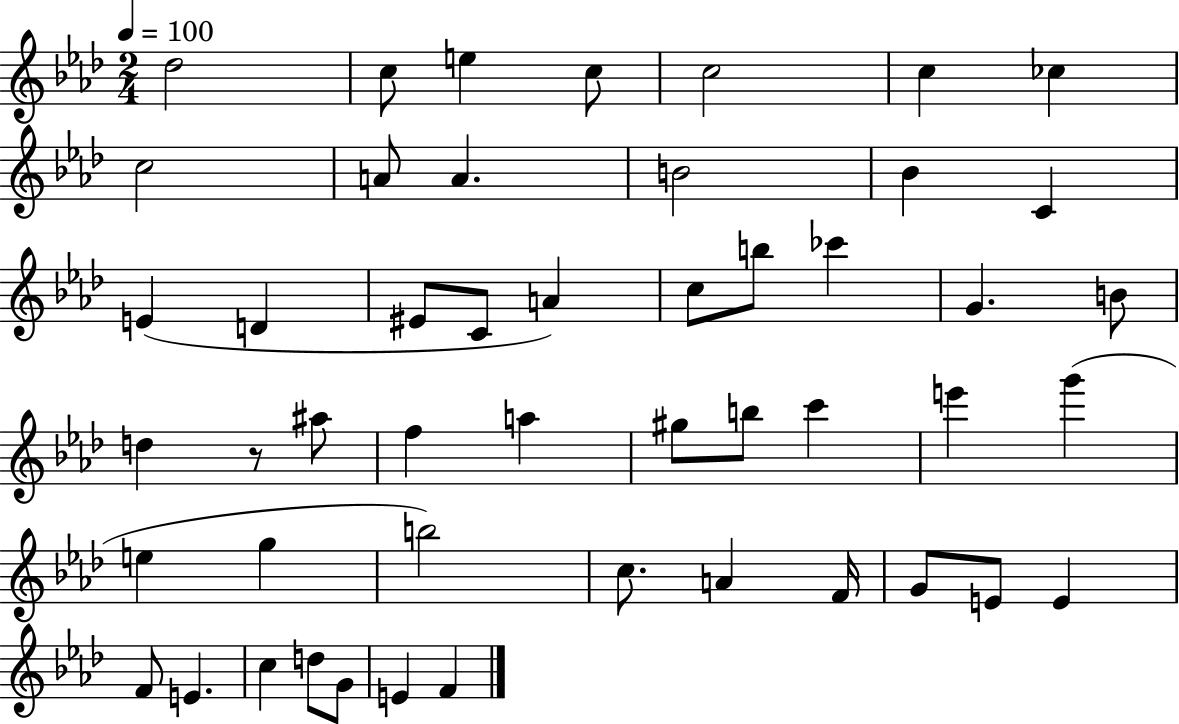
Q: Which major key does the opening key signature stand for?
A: Ab major